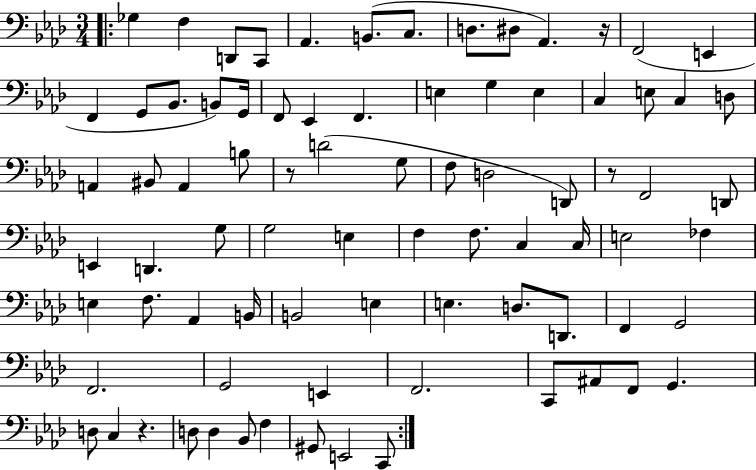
X:1
T:
M:3/4
L:1/8
K:Ab clef=bass
|: _G,2 F,2 =D,, C,, | A,,3 (=B,,3/2 C,3/2 | =D,3/2 ^D, A,,3) z/2 | (F,,4 =E,,2 |
F,,2 G,, B,,3/2 =B,,) G,,/2 | F,, E,,2 F,,3 | =E,2 G,2 =E,2 | C,2 =E, C,2 =D, |
=A,,2 ^B,, =A,,2 =B, | z (=D4 G, | F, =D,4 =D,,) | z F,,4 =D,, |
=E,,2 =D,,3 G, | G,4 =E,2 | F,2 F,3/2 C,2 C,/2 | =E,4 _F,2 |
=E,2 F,3/2 A,,2 =B,,/2 | =B,,4 =E,2 | =E,3 =D,3/2 =D,,3/2 | F,,2 G,,4 |
F,,6 | G,,4 =E,,2 | F,,6 | C,, ^A,, F,, G,,3 |
=D, C,2 z3 | =D, =D,2 B,, F,2 | ^G,, =E,,4 C,, :|